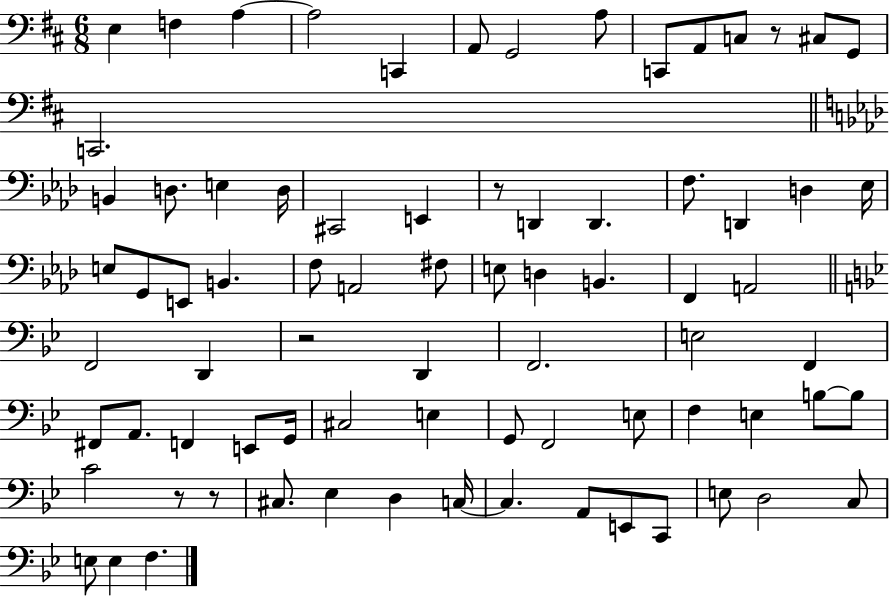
{
  \clef bass
  \numericTimeSignature
  \time 6/8
  \key d \major
  e4 f4 a4~ | a2 c,4 | a,8 g,2 a8 | c,8 a,8 c8 r8 cis8 g,8 | \break c,2. | \bar "||" \break \key aes \major b,4 d8. e4 d16 | cis,2 e,4 | r8 d,4 d,4. | f8. d,4 d4 ees16 | \break e8 g,8 e,8 b,4. | f8 a,2 fis8 | e8 d4 b,4. | f,4 a,2 | \break \bar "||" \break \key bes \major f,2 d,4 | r2 d,4 | f,2. | e2 f,4 | \break fis,8 a,8. f,4 e,8 g,16 | cis2 e4 | g,8 f,2 e8 | f4 e4 b8~ b8 | \break c'2 r8 r8 | cis8. ees4 d4 c16~ | c4. a,8 e,8 c,8 | e8 d2 c8 | \break e8 e4 f4. | \bar "|."
}